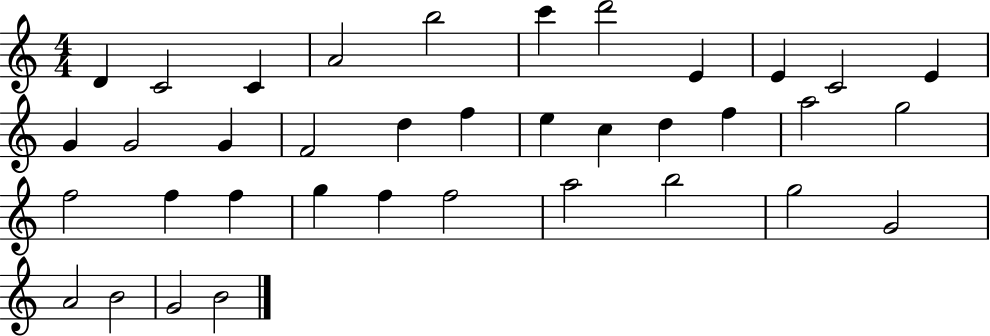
{
  \clef treble
  \numericTimeSignature
  \time 4/4
  \key c \major
  d'4 c'2 c'4 | a'2 b''2 | c'''4 d'''2 e'4 | e'4 c'2 e'4 | \break g'4 g'2 g'4 | f'2 d''4 f''4 | e''4 c''4 d''4 f''4 | a''2 g''2 | \break f''2 f''4 f''4 | g''4 f''4 f''2 | a''2 b''2 | g''2 g'2 | \break a'2 b'2 | g'2 b'2 | \bar "|."
}